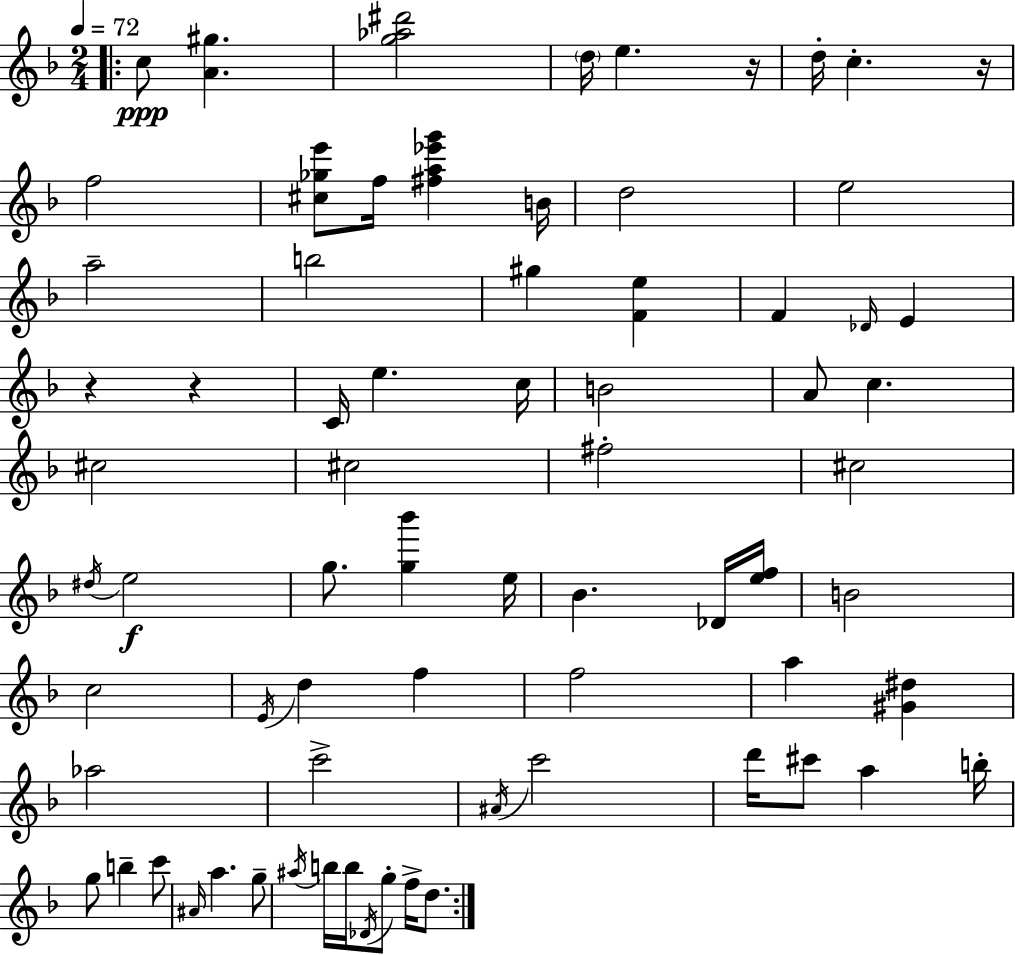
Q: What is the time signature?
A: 2/4